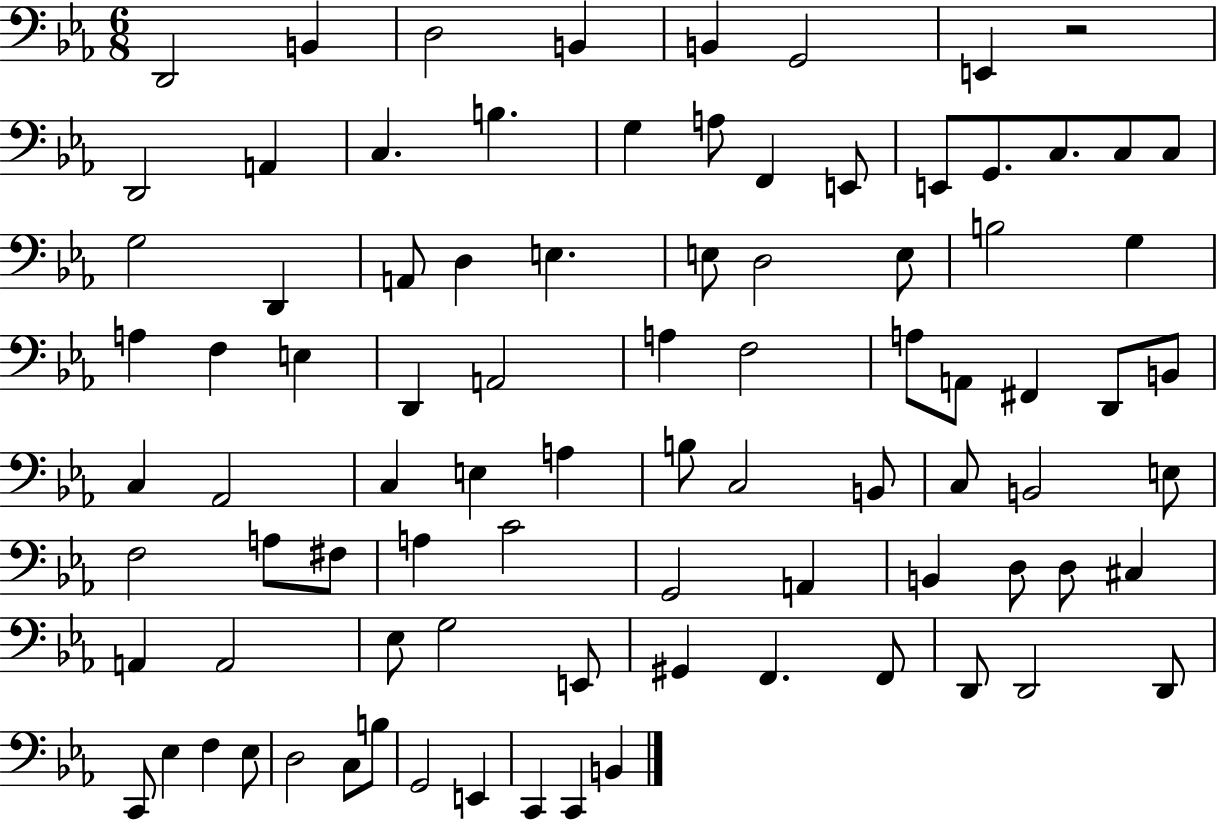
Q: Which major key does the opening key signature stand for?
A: Eb major